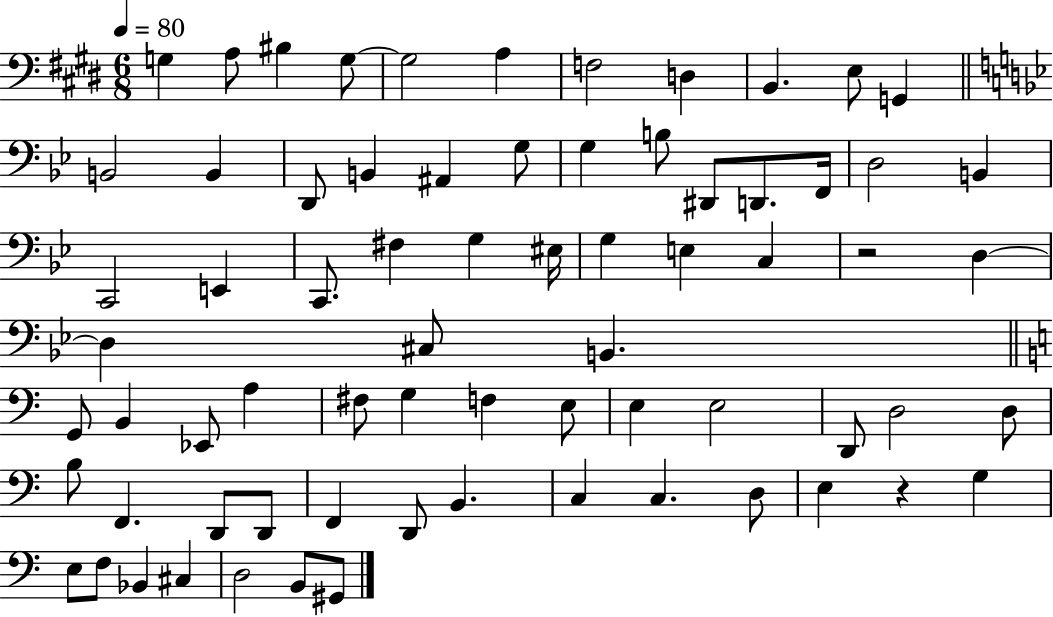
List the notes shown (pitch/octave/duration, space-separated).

G3/q A3/e B#3/q G3/e G3/h A3/q F3/h D3/q B2/q. E3/e G2/q B2/h B2/q D2/e B2/q A#2/q G3/e G3/q B3/e D#2/e D2/e. F2/s D3/h B2/q C2/h E2/q C2/e. F#3/q G3/q E#3/s G3/q E3/q C3/q R/h D3/q D3/q C#3/e B2/q. G2/e B2/q Eb2/e A3/q F#3/e G3/q F3/q E3/e E3/q E3/h D2/e D3/h D3/e B3/e F2/q. D2/e D2/e F2/q D2/e B2/q. C3/q C3/q. D3/e E3/q R/q G3/q E3/e F3/e Bb2/q C#3/q D3/h B2/e G#2/e